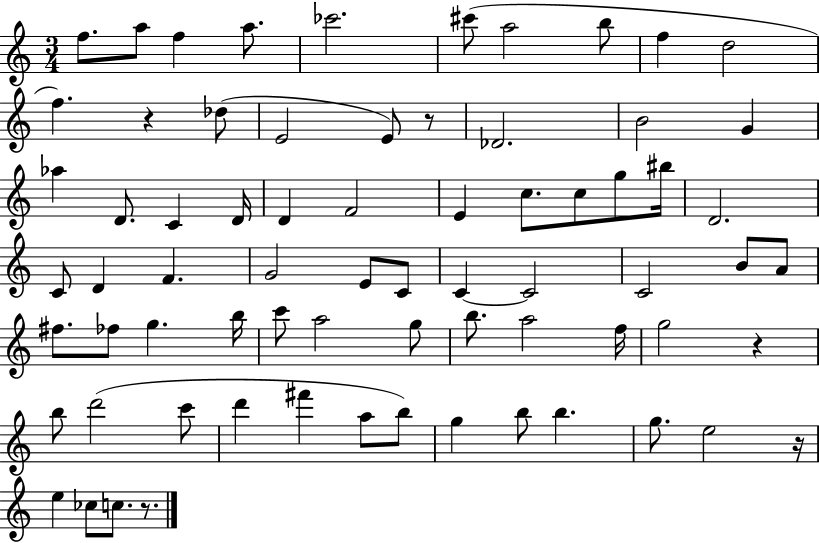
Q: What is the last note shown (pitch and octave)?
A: C5